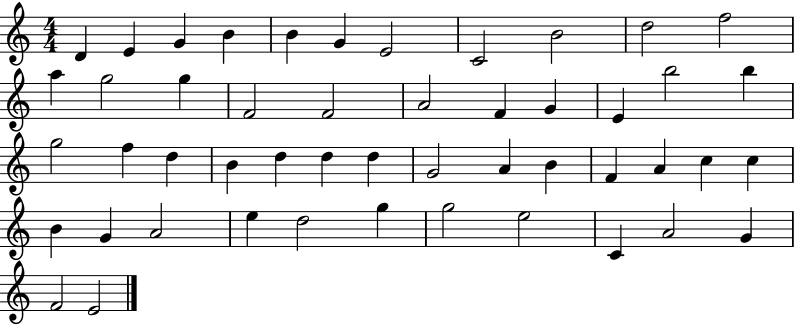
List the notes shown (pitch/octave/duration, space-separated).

D4/q E4/q G4/q B4/q B4/q G4/q E4/h C4/h B4/h D5/h F5/h A5/q G5/h G5/q F4/h F4/h A4/h F4/q G4/q E4/q B5/h B5/q G5/h F5/q D5/q B4/q D5/q D5/q D5/q G4/h A4/q B4/q F4/q A4/q C5/q C5/q B4/q G4/q A4/h E5/q D5/h G5/q G5/h E5/h C4/q A4/h G4/q F4/h E4/h